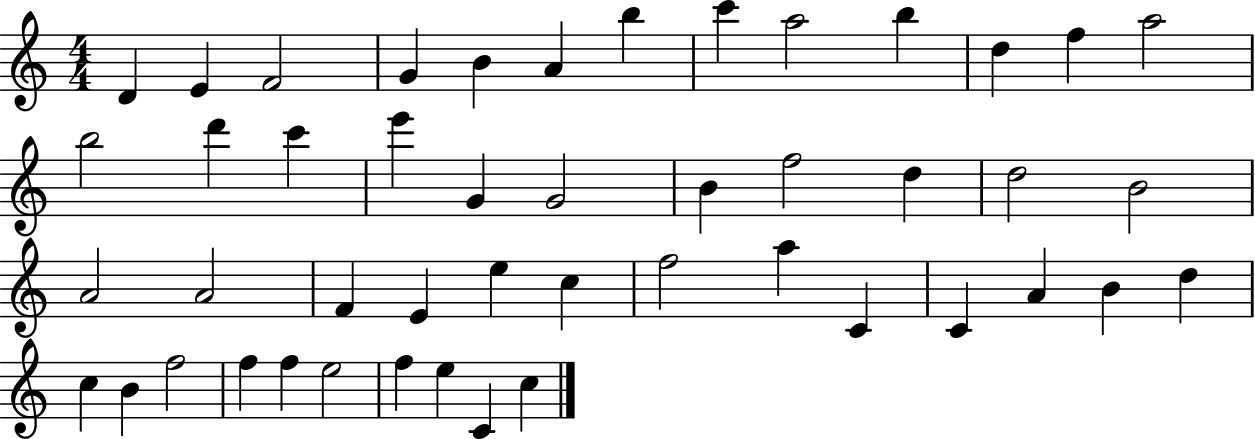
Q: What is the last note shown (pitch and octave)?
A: C5